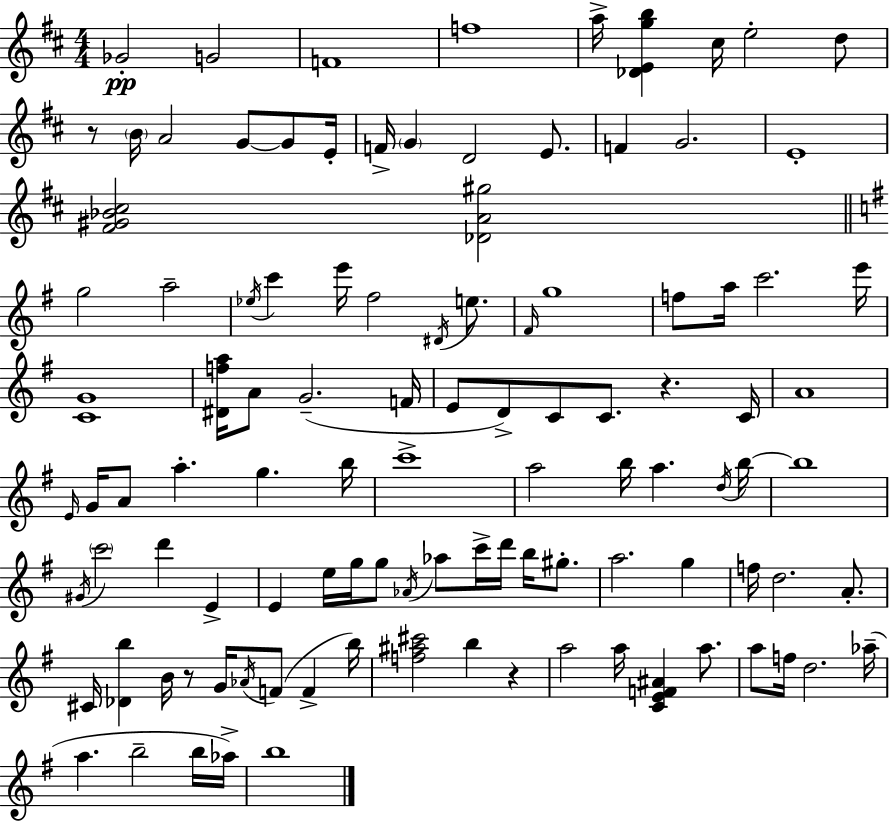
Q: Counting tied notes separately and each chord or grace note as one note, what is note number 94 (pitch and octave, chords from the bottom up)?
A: A5